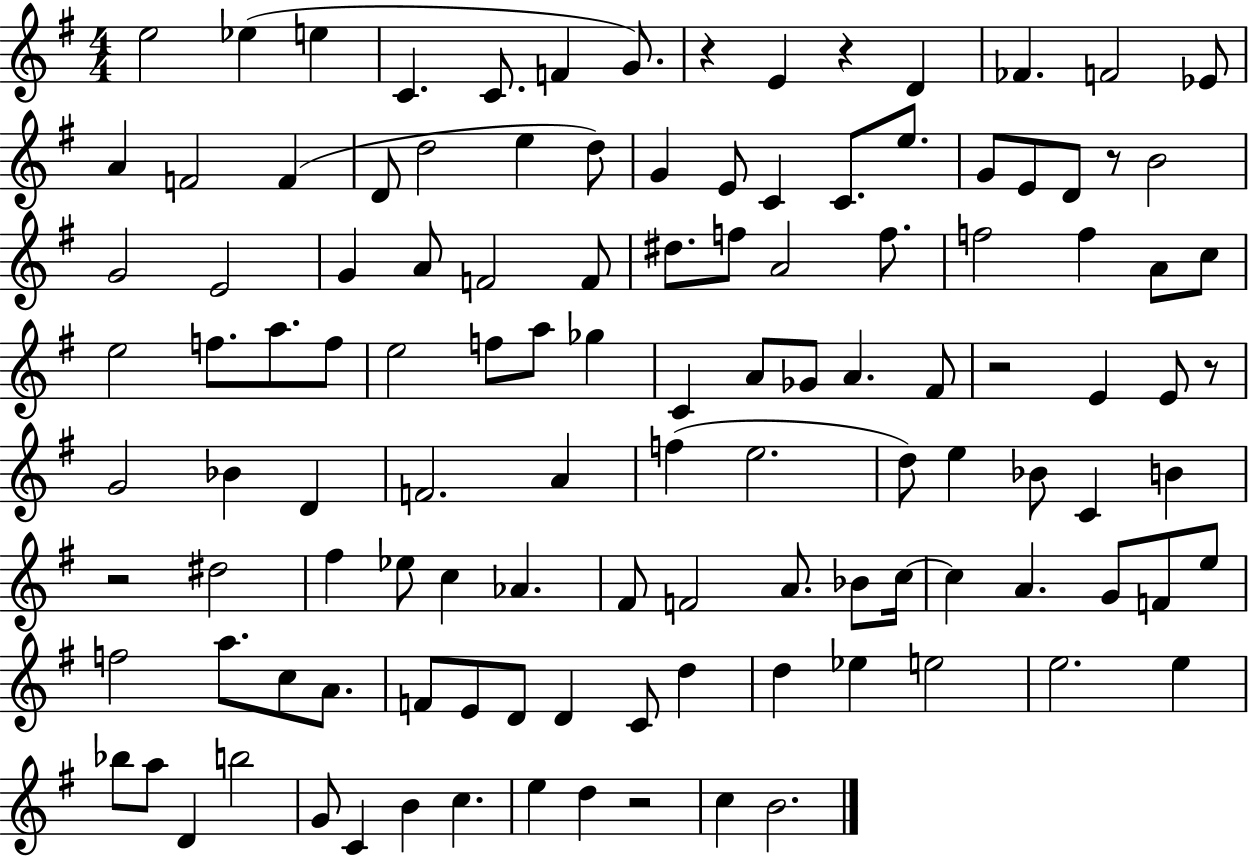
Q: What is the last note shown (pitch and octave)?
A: B4